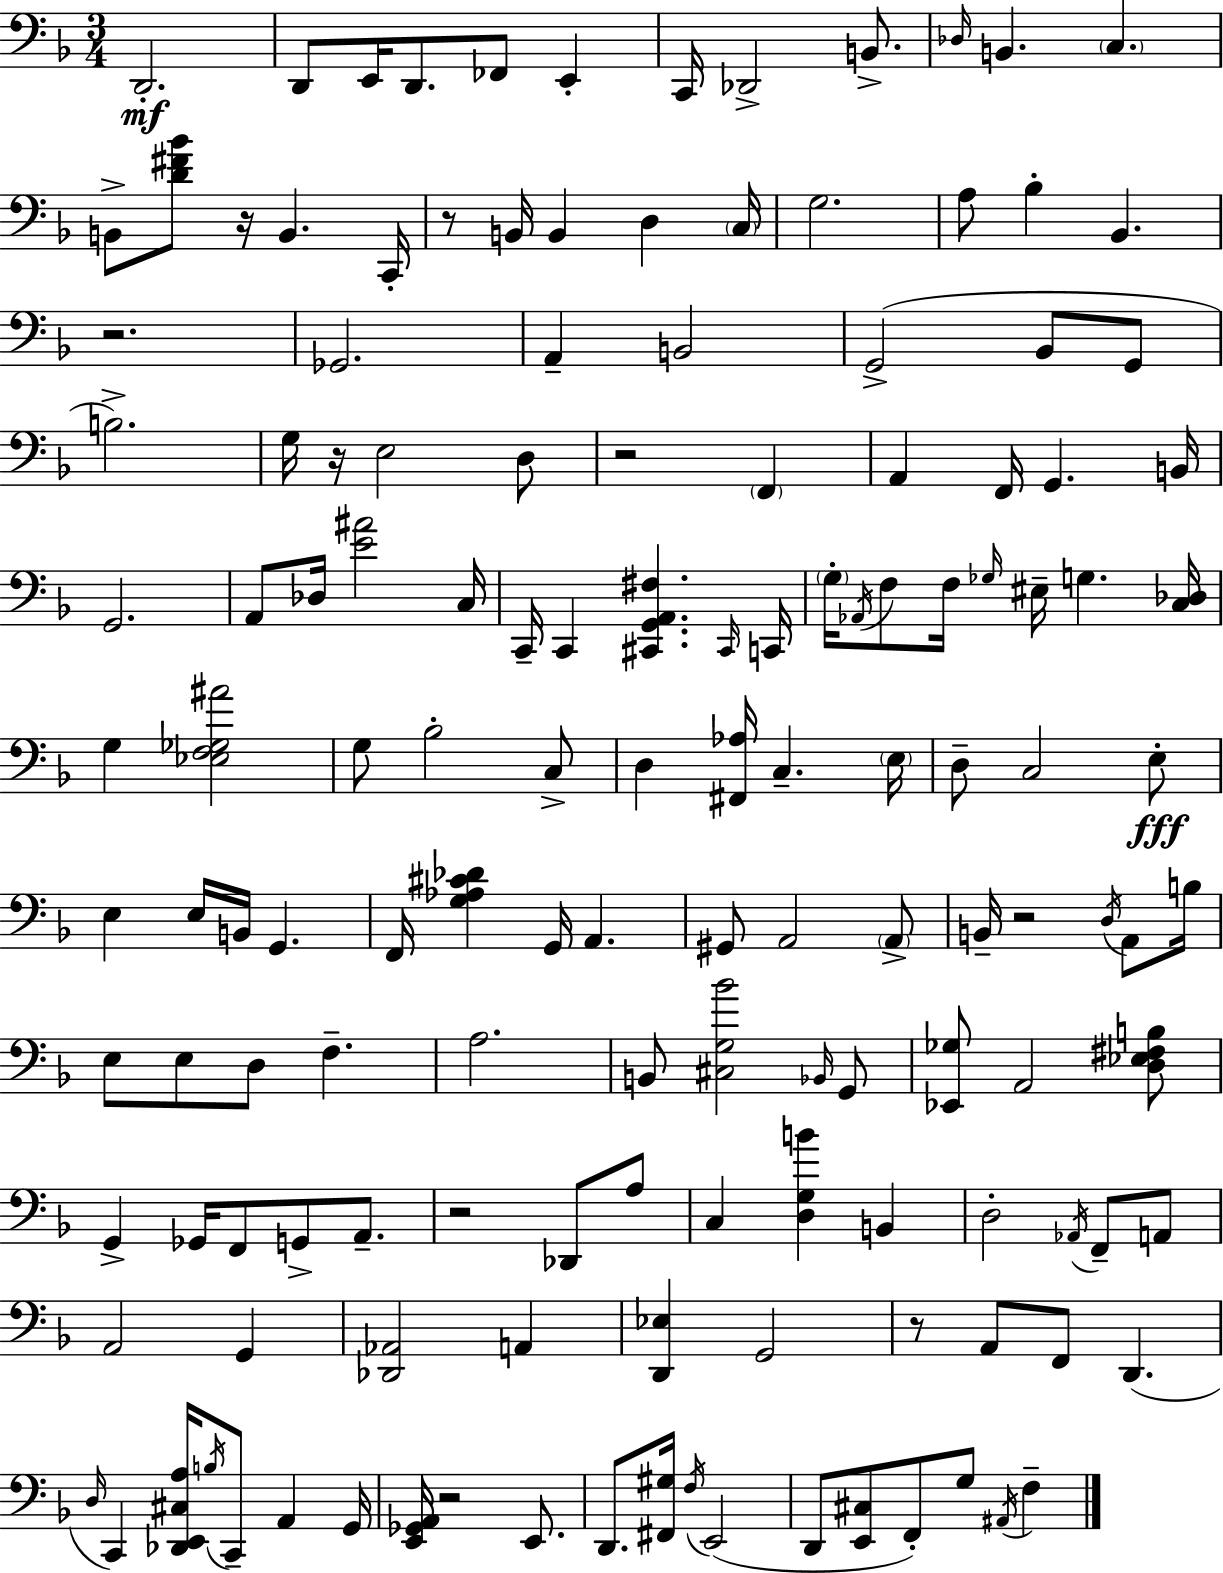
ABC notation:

X:1
T:
M:3/4
L:1/8
K:F clef=bass
!mf!.D,,6 | D,, E,,/2 D,,3/2 _F,, .E,,2 | C,,/2 !accent!_D,,4 !accent!=B,,3/2 | {_D,/2} =B,,3 C,3 |
!accent!=B,, [D^F_B] z/2 =B,,3 .C,,/2 | z =B,,/2 =B,,2 D,2 C,/2 | G,6 | A, .B,2 B,,3 |
z6 | _G,,6 | !tenuto!A,,2 =B,,4 | (!accent!G,,4 B,, G,, |
!accent!=B,6) | G,/2 z/2 E,4 D, | z4 F,,2 | A,,2 F,,/2 G,,3 =B,,/2 |
G,,6 | A,, _D,/2 [E^A]4 C,/2 | !tenuto!C,,/2 C,,2 [^C,,G,,A,,^F,]3 {^C,,/2} =C,,/2 | .G,/2 {/_A,,/2} F, F,/2 {_G,/2} !tenuto!^E,/2 =G,3 [C,_D,]/2 |
G,2 [_E,F,_G,^A]4 | G, .B,4 !accent!C, | D,2 [^F,,_A,]/2 !tenuto!C,3 E,/2 | !tenuto!D, C,4 !fff!.E, |
E,2 E,/2 =B,,/2 G,,3 | F,,/2 [G,_A,^C_D]2 G,,/2 =A,,3 | ^G,, A,,4 !accent!A,, | !tenuto!=B,,/2 z4 {/D,/2} A,, =B,/2 |
E, E, D, !tenuto!F,3 | A,6 | =B,, [^C,G,_B]4 {_B,,/2} G,, | [_E,,_G,] A,,4 [D,_E,^F,=B,] |
!accent!G,,2 _G,,/2 F,, !accent!=G,, !tenuto!A,,3/2 | z4 _D,, A, | C,2 [D,G,=B]2 =B,,2 | .D,4 {/_A,,/2} !tenuto!F,, =A,, |
A,,4 G,,2 | [_D,,_A,,]4 =A,,2 | [D,,_E,]2 G,,4 | z A,, F,, (D,,3 |
{D,/2} C,,2) [_D,,E,,^C,A,]/2 {/=B,/2} !tenuto!=C,, A,,2 G,,/2 | [E,,_G,,A,,]/2 z4 E,,3/2 | D,,3/2 [^F,,^G,]/2 {/=F,/2} (E,,4 | D,, [E,,^C,] .F,,) G, {/^A,,/2} !tenuto!F,2 |]